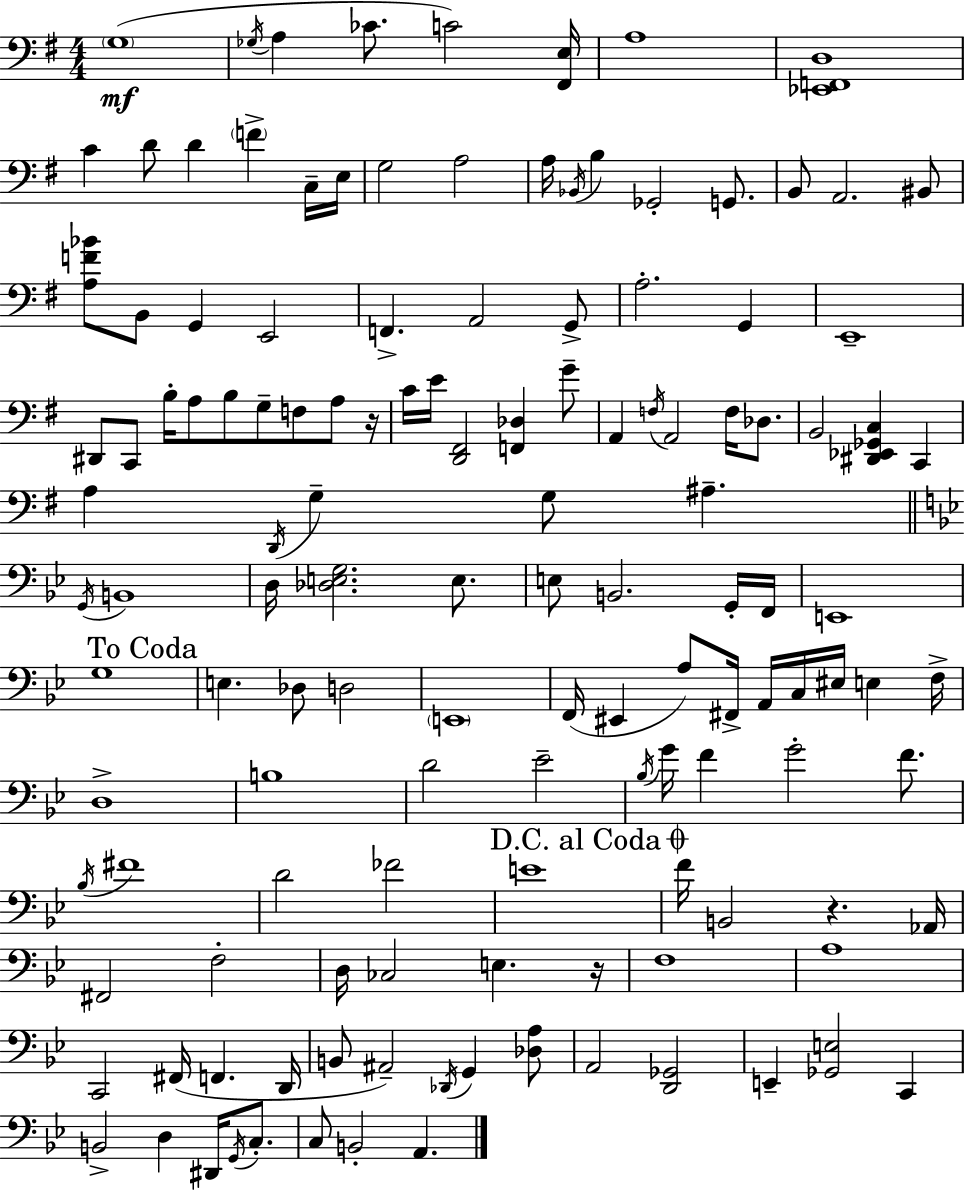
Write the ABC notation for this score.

X:1
T:
M:4/4
L:1/8
K:G clef=bass
(!mf!G,8 | {/_G,/2} A,2 _C3/2 =C4) [F,,E,]/2 | A,8 | [_E,,=F,,D,]8 |
C2 D D2 !accent!=F2 !tenuto!C,/2 E,/2 | G,4 A,4 | A,/2 {/_B,,/2} =B,2 ._G,,4 =G,,3/2 | B,, A,,6 ^B,, |
[A,=F_B] =B,, G,,2 E,,4 | !accent!=F,,3 A,,4 !accent!G,, | .A,6 G,,2 | !tenuto!E,,8 |
^D,, C,, .B,/2 A, B, !tenuto!G, =F, A, z/2 | C/2 E/2 [D,,F,,]4 [=F,,_D,]2 !tenuto!G | A,,2 {/=F,/2} A,,4 =F,/2 _D,3/2 | B,,4 [^D,,_E,,_G,,C,]2 C,,2 |
A,2 {/D,,/2} !tenuto!G,2 G, !tenuto!^A,3 ||
K:Gm clef=bass
{/G,,/2} =B,,8 | D,/2 [_D,=E,G,]6 =E,3/2 | =E, =B,,6 .G,,/2 F,,/2 | =E,,8 |
G,8 "^To Coda"| =E,3 _D, =D,4 | =E,,8 | (F,,/2 ^E,,2 A,) !accent!^F,,/2 A,,/2 C,/2 ^E,/2 =E,2 !accent!=F,/2 |
!accent!D,8 | =B,8 | D4 !tenuto!E4 | {/B,/2} G/2 F2 .G4 F3/2 |
{/B,/2} ^F8 | D4 _F4 | =E8 "^D.C. al Coda"| !coda!F/2 =B,,4 z3 _A,,/2 |
^F,,4 .=F,4 | D,/2 _C,4 =E,3 z/2 | F,8 | A,8 |
C,,4 (^F,,/2 =F,,3 D,,/2 | =B,, !tenuto!^A,,4) {/_D,,/2} G,,2 [_D,=A,] | A,,4 [D,,_G,,]4 | !tenuto!=E,,2 [_G,,=E,]4 C,,2 |
!accent!=B,,4 D,2 ^D,,/2 {/G,,/2} .C,3/2 | C, .=B,,4 A,,3 |]